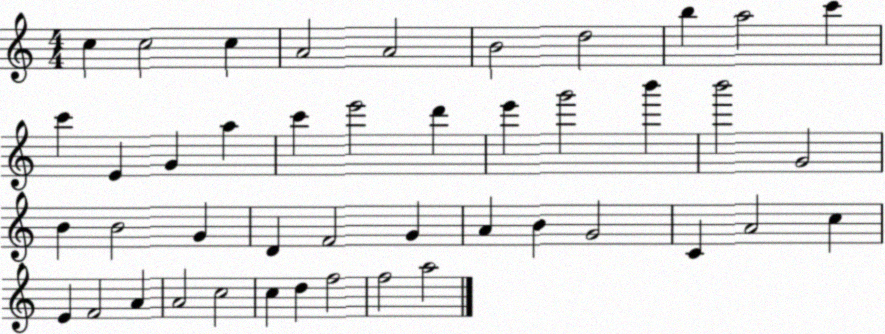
X:1
T:
M:4/4
L:1/8
K:C
c2 c4 c2 | A4 A4 | B4 d4 | b2 a4 c'2 |
c'2 E2 G2 a2 | c'2 e'4 d'2 | e'2 g'4 b'2 | b'4 G4 |
B2 B4 G2 | D2 F4 G2 | A2 B2 G4 | C2 A4 c2 |
E2 F4 A2 | A4 c4 | c2 d2 f4 | f4 a4 |]